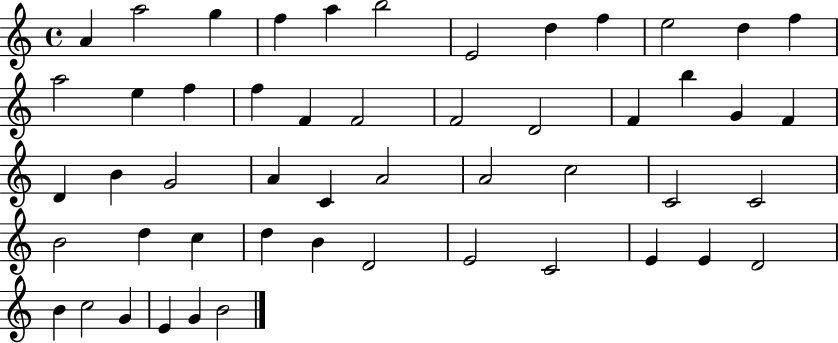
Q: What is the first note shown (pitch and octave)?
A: A4